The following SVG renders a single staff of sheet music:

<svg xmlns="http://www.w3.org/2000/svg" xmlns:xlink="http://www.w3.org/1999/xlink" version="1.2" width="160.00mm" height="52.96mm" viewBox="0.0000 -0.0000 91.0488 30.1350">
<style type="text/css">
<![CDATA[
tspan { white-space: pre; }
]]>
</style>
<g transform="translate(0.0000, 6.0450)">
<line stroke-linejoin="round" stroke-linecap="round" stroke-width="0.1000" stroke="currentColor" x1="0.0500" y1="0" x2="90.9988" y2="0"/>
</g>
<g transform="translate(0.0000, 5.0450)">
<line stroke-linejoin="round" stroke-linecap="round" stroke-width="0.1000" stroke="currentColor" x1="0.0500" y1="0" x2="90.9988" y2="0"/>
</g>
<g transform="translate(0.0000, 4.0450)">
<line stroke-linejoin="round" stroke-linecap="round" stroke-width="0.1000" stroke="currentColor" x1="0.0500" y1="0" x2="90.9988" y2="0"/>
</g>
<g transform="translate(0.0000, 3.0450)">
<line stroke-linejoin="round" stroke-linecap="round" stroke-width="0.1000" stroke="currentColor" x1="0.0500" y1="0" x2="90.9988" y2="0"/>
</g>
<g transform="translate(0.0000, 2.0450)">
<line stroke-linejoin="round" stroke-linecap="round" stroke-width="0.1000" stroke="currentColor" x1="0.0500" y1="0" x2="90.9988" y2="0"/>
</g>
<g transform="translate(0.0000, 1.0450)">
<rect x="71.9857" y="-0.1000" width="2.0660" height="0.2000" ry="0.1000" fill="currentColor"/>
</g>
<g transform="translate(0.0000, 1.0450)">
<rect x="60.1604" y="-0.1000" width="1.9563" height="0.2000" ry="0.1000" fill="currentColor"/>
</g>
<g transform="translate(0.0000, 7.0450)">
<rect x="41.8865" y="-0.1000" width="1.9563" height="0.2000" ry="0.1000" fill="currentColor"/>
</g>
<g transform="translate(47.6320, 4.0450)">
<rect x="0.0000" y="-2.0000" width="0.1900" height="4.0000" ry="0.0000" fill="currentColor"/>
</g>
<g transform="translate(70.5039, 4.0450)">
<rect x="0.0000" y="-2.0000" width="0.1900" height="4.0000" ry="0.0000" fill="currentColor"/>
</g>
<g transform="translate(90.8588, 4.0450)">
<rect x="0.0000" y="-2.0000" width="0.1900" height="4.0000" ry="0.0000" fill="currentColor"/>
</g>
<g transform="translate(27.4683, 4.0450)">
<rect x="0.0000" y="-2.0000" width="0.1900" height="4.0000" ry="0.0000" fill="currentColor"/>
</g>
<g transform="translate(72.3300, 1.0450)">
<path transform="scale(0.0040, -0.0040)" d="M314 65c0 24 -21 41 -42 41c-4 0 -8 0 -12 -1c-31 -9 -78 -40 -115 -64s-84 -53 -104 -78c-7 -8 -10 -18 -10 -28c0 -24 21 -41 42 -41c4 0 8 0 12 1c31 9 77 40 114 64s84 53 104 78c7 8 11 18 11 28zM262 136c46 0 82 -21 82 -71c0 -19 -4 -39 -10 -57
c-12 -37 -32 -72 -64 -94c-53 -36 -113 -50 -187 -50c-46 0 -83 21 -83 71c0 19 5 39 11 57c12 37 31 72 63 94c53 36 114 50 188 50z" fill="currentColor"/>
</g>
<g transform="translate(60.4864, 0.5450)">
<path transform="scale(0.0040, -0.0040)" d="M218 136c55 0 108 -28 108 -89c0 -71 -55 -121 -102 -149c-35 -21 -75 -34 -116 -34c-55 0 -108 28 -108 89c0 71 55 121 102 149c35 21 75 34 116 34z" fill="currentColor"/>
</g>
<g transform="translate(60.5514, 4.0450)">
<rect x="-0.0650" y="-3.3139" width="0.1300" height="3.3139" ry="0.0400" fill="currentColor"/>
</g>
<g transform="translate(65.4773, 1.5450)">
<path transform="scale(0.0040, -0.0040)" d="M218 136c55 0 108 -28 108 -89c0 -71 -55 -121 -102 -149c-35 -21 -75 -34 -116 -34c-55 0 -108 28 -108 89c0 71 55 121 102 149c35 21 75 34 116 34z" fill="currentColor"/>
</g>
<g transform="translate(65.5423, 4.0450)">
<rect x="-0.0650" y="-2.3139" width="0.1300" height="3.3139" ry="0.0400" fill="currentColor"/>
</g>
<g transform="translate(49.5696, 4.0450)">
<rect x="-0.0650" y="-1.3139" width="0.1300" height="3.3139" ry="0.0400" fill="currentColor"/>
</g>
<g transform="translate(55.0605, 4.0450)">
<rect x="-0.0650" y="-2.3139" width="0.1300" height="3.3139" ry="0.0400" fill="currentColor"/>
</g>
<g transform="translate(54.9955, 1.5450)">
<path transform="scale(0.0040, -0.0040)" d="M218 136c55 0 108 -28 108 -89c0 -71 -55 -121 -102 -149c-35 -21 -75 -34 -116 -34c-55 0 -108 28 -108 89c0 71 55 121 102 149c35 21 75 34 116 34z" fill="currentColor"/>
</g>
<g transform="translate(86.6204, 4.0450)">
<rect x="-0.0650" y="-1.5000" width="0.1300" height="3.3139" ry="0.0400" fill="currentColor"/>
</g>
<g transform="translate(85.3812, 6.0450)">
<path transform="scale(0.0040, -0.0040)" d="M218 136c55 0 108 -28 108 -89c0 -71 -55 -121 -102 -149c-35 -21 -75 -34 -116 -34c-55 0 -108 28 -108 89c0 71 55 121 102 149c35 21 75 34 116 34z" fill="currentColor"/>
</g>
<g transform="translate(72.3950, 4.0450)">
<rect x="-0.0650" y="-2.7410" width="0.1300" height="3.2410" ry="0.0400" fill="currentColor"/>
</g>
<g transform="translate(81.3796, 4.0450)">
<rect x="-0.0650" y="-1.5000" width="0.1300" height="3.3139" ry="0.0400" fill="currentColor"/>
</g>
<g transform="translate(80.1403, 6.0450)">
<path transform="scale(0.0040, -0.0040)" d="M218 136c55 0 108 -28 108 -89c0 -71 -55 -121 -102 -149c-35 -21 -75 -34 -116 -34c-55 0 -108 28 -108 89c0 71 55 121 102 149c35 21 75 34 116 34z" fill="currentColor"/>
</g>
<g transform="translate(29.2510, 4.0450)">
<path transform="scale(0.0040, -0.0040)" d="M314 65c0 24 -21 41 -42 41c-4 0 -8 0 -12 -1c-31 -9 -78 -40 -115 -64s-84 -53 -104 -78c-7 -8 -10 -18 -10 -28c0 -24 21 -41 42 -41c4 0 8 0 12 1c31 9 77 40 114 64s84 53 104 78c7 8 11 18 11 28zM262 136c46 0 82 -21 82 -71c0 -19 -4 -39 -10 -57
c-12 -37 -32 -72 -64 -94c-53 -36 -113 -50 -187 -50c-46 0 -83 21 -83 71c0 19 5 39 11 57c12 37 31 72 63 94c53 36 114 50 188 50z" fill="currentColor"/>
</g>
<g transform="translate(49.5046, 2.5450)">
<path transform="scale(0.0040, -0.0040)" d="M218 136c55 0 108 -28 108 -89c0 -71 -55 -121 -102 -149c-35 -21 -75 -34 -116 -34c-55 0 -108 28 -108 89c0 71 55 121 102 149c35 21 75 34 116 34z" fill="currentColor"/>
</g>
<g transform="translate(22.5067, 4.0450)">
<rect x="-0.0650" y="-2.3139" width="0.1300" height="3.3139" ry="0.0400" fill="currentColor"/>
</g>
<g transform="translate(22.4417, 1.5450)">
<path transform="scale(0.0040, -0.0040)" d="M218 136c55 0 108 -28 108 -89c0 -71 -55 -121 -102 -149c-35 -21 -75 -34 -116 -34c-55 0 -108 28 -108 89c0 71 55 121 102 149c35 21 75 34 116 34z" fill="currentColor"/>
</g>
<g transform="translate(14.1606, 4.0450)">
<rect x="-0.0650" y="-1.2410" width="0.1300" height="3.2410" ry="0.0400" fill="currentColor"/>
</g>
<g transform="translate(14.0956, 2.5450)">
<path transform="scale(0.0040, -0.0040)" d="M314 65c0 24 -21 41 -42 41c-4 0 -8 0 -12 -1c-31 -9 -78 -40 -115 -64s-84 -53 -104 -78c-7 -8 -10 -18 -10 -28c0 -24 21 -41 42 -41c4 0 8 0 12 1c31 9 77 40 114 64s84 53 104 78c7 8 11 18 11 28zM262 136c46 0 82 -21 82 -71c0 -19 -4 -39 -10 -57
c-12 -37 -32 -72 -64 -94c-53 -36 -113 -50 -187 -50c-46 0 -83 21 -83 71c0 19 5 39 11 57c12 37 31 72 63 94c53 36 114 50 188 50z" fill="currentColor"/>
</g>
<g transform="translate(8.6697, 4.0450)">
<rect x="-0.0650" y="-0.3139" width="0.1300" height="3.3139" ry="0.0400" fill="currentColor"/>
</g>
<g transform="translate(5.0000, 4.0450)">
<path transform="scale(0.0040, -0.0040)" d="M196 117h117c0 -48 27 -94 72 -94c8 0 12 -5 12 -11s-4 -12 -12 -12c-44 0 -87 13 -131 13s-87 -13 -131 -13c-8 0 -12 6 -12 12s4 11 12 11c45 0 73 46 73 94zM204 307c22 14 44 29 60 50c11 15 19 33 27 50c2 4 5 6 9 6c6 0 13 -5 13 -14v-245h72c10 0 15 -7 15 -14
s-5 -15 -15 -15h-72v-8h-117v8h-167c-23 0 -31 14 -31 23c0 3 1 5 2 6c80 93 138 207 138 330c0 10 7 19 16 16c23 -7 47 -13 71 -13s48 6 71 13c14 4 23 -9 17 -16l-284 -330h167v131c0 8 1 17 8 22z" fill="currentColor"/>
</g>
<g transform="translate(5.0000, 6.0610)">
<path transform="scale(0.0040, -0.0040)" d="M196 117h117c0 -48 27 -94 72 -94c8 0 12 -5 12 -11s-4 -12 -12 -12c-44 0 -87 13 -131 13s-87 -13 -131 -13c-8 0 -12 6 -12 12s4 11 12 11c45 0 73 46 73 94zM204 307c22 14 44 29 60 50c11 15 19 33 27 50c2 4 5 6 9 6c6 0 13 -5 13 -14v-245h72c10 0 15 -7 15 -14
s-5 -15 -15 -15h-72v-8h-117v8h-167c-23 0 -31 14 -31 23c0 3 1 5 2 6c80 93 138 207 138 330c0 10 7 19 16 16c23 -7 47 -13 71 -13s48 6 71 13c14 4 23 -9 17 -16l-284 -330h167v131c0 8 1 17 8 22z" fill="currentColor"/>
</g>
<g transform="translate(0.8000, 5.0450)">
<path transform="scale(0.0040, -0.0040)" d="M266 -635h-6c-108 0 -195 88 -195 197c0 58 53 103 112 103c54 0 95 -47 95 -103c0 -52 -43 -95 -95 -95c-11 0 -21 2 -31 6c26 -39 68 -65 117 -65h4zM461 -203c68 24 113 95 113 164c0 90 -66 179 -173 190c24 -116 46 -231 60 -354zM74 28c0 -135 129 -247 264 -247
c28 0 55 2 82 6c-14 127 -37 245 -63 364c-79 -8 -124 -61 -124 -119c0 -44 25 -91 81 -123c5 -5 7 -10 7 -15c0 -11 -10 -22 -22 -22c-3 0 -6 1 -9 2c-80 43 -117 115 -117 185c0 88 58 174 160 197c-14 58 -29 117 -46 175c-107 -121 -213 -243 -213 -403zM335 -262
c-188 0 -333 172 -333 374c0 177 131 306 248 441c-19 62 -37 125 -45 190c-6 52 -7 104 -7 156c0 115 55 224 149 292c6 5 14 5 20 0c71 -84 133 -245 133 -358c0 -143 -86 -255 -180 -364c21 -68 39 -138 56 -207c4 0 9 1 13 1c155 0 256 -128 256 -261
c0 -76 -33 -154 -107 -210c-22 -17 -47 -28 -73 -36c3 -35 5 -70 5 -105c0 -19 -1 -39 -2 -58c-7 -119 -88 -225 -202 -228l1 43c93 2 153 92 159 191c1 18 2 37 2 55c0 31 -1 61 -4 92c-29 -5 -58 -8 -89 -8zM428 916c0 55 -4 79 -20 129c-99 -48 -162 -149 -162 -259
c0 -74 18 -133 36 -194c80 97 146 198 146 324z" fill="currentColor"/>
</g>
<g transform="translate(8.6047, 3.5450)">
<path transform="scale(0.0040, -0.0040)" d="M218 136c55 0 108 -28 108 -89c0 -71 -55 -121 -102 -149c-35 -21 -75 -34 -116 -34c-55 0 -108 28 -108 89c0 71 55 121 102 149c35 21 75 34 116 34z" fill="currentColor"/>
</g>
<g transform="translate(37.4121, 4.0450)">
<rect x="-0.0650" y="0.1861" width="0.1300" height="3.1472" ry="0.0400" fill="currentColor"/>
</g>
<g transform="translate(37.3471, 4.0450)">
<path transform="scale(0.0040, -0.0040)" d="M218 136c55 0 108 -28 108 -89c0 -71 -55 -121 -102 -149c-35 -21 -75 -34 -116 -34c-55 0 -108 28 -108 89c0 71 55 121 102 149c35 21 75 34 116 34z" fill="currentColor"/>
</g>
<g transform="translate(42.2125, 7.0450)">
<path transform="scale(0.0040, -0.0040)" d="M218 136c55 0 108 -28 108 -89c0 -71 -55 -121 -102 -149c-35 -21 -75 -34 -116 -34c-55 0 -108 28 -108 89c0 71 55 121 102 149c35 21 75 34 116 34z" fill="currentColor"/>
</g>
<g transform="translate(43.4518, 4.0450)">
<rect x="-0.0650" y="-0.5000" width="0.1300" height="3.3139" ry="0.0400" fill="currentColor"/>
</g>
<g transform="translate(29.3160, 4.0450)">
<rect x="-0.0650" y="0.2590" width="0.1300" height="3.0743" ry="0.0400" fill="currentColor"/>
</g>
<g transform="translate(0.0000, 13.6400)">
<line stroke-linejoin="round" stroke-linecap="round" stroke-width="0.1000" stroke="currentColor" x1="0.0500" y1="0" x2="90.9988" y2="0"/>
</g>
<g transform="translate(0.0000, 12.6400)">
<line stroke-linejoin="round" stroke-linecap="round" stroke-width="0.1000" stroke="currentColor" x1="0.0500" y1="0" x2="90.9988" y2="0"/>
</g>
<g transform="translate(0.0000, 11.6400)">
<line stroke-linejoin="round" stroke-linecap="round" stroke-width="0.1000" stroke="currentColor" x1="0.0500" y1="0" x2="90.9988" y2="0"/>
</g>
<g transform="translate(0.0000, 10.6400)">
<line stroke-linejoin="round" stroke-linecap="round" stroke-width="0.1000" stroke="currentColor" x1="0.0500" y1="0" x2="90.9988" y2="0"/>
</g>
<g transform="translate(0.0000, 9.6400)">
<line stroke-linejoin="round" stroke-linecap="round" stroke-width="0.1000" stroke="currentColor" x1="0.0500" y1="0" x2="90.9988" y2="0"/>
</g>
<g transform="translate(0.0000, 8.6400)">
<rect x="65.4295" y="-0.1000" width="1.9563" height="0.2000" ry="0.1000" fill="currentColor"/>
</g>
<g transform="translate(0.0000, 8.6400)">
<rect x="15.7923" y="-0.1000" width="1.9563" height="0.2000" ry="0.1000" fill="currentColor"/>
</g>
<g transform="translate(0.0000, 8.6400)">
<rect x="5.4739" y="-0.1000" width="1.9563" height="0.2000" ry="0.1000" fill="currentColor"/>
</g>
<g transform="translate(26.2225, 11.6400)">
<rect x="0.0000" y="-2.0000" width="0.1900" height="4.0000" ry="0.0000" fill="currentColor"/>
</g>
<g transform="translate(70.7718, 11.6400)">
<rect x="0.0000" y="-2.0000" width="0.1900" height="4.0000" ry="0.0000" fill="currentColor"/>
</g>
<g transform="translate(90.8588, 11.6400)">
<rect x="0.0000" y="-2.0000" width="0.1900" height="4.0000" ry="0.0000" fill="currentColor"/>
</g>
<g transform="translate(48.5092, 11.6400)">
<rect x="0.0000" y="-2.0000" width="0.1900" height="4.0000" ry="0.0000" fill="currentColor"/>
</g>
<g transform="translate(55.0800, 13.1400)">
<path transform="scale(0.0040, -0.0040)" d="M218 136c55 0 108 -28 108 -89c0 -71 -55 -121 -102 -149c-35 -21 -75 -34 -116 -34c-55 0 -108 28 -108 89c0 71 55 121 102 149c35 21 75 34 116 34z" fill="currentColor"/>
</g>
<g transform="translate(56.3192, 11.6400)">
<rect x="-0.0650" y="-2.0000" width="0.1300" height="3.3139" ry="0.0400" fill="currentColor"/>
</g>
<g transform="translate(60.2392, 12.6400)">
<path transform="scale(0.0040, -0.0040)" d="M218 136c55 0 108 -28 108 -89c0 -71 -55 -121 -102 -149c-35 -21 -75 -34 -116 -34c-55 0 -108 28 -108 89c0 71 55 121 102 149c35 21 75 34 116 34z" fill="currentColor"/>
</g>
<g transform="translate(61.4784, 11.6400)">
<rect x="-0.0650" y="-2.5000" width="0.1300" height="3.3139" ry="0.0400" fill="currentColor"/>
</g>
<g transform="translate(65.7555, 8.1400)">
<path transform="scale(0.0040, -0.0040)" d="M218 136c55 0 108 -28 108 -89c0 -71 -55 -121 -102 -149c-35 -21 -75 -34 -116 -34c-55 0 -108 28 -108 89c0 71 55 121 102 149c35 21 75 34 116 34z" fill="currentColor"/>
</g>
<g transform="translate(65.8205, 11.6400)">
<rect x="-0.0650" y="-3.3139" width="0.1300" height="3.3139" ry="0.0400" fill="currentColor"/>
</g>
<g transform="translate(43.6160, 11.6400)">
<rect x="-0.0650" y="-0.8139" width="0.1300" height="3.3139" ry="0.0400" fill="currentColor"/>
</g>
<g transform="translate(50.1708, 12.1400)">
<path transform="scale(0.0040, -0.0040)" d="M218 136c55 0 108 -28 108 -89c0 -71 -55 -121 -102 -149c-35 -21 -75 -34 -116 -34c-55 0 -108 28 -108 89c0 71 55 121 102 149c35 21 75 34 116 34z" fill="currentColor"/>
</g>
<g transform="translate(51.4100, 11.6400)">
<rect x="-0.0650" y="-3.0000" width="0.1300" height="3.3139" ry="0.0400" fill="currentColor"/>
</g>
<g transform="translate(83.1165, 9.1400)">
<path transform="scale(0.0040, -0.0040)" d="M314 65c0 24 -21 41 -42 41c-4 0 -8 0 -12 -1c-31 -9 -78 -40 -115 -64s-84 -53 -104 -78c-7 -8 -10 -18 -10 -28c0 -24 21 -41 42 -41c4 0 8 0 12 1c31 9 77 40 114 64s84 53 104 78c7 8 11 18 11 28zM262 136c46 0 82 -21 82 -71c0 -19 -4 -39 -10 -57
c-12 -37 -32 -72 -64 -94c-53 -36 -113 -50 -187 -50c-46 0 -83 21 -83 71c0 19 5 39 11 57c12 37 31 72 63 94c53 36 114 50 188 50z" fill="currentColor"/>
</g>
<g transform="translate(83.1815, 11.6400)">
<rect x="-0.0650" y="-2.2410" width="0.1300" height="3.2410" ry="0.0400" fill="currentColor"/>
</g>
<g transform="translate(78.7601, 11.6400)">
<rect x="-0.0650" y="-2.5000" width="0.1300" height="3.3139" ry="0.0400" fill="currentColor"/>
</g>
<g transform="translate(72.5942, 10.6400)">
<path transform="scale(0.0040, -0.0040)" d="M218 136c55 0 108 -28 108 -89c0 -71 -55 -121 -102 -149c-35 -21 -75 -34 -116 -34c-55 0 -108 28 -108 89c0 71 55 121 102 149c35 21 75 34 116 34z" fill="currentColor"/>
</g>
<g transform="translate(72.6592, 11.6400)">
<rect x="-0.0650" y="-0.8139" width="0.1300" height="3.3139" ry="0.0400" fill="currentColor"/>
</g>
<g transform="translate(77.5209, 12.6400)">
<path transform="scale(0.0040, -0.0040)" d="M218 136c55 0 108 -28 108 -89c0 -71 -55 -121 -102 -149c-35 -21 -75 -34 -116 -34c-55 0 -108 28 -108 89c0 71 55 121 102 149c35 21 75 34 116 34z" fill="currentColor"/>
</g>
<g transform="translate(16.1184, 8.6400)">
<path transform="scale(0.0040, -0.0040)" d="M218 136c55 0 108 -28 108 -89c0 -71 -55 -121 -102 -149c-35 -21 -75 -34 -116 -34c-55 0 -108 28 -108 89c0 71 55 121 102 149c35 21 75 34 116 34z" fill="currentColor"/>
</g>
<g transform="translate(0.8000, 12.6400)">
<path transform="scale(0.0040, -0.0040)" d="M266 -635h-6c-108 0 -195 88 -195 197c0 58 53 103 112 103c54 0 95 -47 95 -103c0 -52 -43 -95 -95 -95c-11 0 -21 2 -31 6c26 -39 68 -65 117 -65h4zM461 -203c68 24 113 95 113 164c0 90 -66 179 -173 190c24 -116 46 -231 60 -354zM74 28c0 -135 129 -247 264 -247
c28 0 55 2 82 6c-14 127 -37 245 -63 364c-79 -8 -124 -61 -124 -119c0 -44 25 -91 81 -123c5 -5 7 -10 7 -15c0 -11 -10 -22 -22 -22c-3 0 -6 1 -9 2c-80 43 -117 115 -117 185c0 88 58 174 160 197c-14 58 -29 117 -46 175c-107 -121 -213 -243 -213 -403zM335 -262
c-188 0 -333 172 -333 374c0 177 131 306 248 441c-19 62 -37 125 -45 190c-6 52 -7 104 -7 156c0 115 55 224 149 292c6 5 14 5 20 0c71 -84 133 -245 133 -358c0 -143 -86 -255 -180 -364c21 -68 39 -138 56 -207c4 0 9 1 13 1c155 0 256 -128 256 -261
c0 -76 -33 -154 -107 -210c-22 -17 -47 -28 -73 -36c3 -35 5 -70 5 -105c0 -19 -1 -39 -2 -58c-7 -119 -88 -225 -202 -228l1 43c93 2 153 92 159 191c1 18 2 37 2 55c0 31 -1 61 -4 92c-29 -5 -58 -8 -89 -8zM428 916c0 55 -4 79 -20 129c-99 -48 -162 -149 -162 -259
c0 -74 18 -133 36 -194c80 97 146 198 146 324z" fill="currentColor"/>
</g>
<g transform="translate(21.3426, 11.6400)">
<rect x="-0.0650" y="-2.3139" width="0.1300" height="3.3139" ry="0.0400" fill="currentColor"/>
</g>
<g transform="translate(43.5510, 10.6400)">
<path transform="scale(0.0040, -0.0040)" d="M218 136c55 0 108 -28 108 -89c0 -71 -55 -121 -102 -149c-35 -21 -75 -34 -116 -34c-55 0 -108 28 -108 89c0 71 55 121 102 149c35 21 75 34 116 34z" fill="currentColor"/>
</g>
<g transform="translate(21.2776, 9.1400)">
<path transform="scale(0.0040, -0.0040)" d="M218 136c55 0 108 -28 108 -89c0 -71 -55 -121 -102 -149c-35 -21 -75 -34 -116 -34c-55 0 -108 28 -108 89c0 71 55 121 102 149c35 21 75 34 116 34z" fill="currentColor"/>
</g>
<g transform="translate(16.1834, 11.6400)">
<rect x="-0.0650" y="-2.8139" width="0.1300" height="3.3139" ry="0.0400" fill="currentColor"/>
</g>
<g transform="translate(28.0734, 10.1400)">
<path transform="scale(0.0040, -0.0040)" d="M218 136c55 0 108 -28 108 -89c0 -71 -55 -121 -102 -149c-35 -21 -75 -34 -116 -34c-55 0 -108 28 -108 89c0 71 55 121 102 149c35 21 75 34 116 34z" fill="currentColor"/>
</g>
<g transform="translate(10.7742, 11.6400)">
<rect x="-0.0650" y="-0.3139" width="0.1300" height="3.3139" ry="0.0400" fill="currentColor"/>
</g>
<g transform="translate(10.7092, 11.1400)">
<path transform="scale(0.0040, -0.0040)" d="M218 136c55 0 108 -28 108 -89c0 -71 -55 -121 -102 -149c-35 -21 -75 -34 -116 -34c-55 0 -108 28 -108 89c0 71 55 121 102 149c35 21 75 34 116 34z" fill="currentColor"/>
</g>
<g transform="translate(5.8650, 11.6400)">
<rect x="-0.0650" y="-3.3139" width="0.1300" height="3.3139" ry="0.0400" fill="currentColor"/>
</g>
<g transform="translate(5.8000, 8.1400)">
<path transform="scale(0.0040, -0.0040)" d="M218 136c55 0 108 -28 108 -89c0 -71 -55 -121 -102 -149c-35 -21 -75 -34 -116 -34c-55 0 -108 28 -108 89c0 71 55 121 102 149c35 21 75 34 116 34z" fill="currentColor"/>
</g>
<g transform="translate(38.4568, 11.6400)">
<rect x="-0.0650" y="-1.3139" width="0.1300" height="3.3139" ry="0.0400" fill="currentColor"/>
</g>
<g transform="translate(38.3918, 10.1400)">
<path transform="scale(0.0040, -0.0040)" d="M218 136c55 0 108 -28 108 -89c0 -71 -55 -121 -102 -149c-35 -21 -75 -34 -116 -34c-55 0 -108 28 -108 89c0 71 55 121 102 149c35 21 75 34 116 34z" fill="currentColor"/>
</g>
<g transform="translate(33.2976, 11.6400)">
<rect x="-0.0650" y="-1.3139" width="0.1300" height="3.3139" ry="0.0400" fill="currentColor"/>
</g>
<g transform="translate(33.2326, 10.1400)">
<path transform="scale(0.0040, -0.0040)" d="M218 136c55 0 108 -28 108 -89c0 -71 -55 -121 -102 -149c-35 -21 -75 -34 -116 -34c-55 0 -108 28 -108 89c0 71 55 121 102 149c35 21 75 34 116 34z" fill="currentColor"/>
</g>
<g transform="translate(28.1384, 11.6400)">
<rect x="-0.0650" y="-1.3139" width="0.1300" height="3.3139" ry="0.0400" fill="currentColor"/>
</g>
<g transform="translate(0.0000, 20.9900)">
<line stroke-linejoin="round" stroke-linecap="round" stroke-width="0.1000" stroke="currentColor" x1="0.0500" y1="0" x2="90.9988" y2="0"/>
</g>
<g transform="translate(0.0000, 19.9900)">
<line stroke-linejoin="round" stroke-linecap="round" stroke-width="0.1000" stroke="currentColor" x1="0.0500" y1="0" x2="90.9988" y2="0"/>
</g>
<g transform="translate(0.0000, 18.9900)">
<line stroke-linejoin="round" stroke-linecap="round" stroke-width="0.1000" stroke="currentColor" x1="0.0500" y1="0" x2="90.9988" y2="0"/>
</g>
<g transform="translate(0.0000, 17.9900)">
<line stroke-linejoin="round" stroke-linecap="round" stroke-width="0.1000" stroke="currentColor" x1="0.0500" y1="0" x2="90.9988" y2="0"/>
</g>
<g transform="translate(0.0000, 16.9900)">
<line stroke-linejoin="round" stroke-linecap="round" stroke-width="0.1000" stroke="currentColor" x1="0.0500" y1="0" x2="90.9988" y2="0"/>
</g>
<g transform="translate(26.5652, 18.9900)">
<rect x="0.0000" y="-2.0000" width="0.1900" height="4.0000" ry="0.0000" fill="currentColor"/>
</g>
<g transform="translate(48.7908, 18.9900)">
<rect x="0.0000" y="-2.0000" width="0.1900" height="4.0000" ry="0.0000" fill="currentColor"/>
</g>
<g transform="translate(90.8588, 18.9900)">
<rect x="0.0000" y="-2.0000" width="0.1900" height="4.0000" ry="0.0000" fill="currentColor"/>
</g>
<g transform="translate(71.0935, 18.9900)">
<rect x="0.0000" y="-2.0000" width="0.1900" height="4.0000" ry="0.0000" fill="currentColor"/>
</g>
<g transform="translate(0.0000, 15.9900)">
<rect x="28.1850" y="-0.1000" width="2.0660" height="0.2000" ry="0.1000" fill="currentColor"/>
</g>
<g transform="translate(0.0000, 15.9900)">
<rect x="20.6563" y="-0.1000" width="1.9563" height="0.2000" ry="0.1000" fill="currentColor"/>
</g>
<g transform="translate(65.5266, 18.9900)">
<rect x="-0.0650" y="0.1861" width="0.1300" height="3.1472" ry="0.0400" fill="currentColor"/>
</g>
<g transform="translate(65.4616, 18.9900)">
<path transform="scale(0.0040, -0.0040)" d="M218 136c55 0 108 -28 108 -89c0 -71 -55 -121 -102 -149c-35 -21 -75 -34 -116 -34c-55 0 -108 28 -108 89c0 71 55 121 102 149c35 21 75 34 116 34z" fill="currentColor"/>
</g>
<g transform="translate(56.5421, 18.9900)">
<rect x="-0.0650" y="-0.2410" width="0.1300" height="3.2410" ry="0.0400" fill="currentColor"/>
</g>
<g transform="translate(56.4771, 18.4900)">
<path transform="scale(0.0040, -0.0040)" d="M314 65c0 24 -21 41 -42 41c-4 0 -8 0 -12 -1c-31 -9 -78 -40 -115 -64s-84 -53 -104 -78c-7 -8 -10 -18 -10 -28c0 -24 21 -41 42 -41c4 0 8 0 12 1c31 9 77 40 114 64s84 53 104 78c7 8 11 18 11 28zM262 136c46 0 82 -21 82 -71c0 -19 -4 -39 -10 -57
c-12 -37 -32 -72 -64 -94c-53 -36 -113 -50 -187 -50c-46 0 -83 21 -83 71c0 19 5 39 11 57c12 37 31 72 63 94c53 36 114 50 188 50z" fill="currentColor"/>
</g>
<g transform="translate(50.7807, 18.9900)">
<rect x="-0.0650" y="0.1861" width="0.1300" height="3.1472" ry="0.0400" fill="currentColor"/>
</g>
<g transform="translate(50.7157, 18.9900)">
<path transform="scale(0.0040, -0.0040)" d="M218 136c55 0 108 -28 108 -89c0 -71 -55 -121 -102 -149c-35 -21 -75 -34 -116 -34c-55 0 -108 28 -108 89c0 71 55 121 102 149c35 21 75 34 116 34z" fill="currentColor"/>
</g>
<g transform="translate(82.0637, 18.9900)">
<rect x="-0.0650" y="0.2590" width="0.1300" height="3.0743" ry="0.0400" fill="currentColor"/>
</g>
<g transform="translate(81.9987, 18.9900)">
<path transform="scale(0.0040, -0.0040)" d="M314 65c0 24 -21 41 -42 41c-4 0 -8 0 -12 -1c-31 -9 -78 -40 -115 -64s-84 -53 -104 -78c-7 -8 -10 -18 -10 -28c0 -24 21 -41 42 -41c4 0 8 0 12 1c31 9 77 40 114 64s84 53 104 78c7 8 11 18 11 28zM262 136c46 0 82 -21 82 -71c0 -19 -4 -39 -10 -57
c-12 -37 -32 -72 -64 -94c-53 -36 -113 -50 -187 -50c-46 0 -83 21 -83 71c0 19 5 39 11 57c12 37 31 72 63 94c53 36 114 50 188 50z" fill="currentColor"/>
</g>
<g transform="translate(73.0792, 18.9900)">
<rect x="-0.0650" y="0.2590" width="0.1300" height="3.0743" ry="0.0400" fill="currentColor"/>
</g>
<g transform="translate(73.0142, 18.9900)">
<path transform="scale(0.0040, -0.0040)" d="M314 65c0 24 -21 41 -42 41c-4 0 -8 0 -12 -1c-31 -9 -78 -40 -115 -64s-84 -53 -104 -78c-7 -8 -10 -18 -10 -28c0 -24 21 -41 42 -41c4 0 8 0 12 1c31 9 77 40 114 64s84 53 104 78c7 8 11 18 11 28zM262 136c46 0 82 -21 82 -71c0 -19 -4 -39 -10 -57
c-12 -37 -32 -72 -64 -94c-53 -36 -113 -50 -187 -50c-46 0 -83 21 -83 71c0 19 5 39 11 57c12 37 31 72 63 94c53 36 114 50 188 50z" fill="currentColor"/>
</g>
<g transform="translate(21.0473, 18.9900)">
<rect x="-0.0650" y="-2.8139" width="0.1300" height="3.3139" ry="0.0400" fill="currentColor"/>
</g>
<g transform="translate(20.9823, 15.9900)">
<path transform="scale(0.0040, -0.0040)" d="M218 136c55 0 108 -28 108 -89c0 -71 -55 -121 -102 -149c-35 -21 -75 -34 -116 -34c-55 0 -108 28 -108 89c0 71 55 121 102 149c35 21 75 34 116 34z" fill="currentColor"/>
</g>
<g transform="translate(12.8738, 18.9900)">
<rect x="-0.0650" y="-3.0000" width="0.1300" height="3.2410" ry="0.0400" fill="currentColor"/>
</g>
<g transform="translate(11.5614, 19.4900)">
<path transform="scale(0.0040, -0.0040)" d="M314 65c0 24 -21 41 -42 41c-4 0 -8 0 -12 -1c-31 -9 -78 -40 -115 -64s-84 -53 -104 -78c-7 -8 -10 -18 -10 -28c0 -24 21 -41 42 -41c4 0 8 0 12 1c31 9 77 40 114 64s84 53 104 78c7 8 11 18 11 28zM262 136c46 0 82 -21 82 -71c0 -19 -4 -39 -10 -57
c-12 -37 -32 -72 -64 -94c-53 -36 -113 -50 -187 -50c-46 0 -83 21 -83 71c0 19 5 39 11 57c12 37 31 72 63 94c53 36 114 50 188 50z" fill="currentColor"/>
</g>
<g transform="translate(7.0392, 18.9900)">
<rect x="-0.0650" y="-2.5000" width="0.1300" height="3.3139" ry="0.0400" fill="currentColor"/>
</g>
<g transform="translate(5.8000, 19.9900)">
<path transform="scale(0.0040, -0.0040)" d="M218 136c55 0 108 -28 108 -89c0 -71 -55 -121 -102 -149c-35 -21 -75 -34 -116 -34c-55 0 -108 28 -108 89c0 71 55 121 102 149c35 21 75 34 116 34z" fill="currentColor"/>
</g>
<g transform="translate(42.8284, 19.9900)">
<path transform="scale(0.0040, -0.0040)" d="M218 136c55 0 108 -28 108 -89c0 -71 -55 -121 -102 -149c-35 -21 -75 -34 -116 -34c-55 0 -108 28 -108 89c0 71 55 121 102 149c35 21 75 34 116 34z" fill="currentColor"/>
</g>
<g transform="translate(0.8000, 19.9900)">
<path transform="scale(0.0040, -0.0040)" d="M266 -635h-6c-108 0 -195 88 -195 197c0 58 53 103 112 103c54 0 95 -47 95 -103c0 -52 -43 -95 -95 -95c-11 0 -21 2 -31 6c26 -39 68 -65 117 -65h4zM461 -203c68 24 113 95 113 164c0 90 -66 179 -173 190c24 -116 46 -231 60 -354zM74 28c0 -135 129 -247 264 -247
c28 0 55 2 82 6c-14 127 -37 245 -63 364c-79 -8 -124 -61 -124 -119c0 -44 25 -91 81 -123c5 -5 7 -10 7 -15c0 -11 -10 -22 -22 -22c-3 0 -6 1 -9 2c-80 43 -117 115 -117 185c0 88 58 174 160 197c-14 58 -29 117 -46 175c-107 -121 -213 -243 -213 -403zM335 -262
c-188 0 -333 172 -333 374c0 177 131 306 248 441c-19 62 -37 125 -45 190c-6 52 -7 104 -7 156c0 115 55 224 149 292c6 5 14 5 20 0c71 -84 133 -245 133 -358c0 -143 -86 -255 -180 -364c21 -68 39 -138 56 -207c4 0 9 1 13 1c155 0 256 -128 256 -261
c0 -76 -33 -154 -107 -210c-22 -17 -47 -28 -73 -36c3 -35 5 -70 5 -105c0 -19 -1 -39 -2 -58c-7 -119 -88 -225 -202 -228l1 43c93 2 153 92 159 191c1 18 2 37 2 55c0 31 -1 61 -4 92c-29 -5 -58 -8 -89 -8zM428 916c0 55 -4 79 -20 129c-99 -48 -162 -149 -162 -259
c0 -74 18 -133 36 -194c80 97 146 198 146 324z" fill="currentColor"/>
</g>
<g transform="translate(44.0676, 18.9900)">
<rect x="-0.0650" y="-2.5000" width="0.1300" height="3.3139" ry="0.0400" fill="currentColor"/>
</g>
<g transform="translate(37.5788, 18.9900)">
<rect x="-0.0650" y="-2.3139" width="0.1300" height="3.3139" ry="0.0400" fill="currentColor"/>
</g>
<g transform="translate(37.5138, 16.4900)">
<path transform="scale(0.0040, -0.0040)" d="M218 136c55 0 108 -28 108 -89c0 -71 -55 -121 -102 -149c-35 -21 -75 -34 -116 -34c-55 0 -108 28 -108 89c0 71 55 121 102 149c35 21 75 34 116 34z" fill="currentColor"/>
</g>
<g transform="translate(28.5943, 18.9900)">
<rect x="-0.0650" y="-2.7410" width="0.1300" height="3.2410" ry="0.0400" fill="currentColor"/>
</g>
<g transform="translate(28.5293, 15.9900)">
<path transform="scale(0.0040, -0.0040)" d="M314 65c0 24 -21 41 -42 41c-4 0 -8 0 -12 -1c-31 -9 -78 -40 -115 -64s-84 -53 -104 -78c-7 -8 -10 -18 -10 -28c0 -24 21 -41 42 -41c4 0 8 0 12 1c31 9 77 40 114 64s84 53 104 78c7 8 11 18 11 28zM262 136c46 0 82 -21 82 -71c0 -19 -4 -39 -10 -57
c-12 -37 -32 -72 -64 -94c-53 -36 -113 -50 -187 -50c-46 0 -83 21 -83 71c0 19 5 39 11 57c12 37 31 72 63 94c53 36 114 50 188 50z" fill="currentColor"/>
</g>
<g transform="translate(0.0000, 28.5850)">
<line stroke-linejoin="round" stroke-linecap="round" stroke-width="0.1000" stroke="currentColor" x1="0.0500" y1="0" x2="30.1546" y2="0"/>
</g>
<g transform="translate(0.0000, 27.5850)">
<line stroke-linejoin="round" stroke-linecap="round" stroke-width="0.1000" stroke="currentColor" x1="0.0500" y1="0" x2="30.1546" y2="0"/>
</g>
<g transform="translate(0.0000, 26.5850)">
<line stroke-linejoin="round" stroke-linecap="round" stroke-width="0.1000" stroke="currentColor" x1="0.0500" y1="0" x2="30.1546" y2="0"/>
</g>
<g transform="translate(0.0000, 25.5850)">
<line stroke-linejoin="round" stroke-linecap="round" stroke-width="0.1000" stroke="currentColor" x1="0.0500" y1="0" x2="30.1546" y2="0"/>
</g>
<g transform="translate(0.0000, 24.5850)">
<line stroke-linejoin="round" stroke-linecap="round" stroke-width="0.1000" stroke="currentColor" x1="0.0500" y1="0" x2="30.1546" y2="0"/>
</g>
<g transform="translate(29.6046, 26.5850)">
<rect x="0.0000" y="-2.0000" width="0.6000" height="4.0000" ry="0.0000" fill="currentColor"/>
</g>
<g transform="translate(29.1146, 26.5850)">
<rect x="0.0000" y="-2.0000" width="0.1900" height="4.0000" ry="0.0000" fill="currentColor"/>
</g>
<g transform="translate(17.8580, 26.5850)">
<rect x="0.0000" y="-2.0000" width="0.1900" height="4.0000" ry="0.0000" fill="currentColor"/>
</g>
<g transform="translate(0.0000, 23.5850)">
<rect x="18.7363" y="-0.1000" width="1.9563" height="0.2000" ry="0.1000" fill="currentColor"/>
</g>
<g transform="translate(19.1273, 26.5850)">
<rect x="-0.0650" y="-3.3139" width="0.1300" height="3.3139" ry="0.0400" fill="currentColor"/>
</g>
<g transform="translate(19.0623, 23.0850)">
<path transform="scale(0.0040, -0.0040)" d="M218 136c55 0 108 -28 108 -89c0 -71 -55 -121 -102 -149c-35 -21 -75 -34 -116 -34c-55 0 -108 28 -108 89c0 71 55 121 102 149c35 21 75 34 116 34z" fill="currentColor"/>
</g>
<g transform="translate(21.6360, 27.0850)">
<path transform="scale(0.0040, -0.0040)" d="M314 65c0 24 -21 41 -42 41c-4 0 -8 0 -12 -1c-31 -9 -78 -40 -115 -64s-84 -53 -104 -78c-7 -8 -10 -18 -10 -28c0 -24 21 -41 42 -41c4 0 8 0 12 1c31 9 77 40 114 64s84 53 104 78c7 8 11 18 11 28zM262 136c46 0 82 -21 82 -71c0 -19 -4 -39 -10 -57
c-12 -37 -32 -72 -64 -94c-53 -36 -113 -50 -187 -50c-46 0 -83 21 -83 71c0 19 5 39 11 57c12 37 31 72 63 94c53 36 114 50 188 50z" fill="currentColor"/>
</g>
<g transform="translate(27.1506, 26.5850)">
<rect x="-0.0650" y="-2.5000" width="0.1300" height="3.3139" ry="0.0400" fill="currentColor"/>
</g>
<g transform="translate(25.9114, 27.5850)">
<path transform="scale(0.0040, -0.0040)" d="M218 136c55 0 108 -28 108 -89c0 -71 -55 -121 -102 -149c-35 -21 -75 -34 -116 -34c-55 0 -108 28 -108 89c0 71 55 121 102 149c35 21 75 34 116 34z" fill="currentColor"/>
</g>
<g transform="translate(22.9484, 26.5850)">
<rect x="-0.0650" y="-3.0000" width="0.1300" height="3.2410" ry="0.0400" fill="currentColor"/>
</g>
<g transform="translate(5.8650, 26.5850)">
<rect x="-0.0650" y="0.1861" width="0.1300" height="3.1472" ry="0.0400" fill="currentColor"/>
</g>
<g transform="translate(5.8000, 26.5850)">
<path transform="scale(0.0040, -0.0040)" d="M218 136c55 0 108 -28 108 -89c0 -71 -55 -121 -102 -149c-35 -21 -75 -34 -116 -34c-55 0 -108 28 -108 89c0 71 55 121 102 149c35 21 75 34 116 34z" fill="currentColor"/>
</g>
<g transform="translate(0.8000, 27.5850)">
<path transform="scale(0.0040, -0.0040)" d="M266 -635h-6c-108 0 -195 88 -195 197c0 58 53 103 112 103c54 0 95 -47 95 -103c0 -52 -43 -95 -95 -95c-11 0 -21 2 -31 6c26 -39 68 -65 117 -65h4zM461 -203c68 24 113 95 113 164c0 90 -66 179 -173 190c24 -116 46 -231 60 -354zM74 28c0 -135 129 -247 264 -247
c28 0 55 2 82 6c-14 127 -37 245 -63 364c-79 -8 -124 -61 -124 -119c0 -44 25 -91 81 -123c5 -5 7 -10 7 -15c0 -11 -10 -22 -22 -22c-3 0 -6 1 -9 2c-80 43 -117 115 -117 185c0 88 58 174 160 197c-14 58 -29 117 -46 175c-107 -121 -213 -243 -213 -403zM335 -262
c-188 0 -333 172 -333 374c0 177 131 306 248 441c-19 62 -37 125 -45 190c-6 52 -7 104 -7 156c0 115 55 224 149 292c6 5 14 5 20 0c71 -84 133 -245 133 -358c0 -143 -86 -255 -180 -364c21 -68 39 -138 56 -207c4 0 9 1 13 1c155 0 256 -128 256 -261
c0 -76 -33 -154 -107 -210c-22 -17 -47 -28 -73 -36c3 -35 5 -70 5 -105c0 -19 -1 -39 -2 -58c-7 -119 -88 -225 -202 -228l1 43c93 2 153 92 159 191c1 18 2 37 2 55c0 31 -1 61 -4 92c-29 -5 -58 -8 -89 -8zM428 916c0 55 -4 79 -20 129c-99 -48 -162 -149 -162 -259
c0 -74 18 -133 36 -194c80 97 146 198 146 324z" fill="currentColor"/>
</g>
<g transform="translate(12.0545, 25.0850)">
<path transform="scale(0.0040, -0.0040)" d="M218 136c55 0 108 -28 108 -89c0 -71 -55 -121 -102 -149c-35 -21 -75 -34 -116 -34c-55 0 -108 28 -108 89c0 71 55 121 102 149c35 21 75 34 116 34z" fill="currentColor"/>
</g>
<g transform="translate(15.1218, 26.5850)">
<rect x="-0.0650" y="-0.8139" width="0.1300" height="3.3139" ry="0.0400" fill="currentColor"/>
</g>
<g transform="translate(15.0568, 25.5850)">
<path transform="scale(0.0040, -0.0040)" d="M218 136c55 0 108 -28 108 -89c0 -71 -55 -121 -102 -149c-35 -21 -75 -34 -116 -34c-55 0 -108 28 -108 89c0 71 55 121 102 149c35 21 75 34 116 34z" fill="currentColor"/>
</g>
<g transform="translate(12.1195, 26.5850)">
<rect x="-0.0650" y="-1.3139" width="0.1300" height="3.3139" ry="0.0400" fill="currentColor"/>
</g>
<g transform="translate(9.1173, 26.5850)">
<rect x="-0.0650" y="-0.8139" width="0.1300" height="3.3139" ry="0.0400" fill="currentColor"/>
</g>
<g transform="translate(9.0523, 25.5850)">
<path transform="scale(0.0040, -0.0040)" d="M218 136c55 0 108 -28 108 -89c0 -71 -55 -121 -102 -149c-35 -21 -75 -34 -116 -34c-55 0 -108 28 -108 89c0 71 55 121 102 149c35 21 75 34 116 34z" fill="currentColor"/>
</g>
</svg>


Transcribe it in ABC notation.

X:1
T:
M:4/4
L:1/8
K:C
c2 e4 g2 | B4 B2 C2 | e2 g2 b2 g2 | a4 E2 E2 |
b2 c2 a2 g2 | e2 e2 e2 d2 | A2 F2 G2 b2 | d2 G2 g4 |
G2 A4 a2 | a4 g2 G2 | B2 c4 B2 | B4 B4 |
B2 d2 e2 d2 | b2 A4 G2 |]